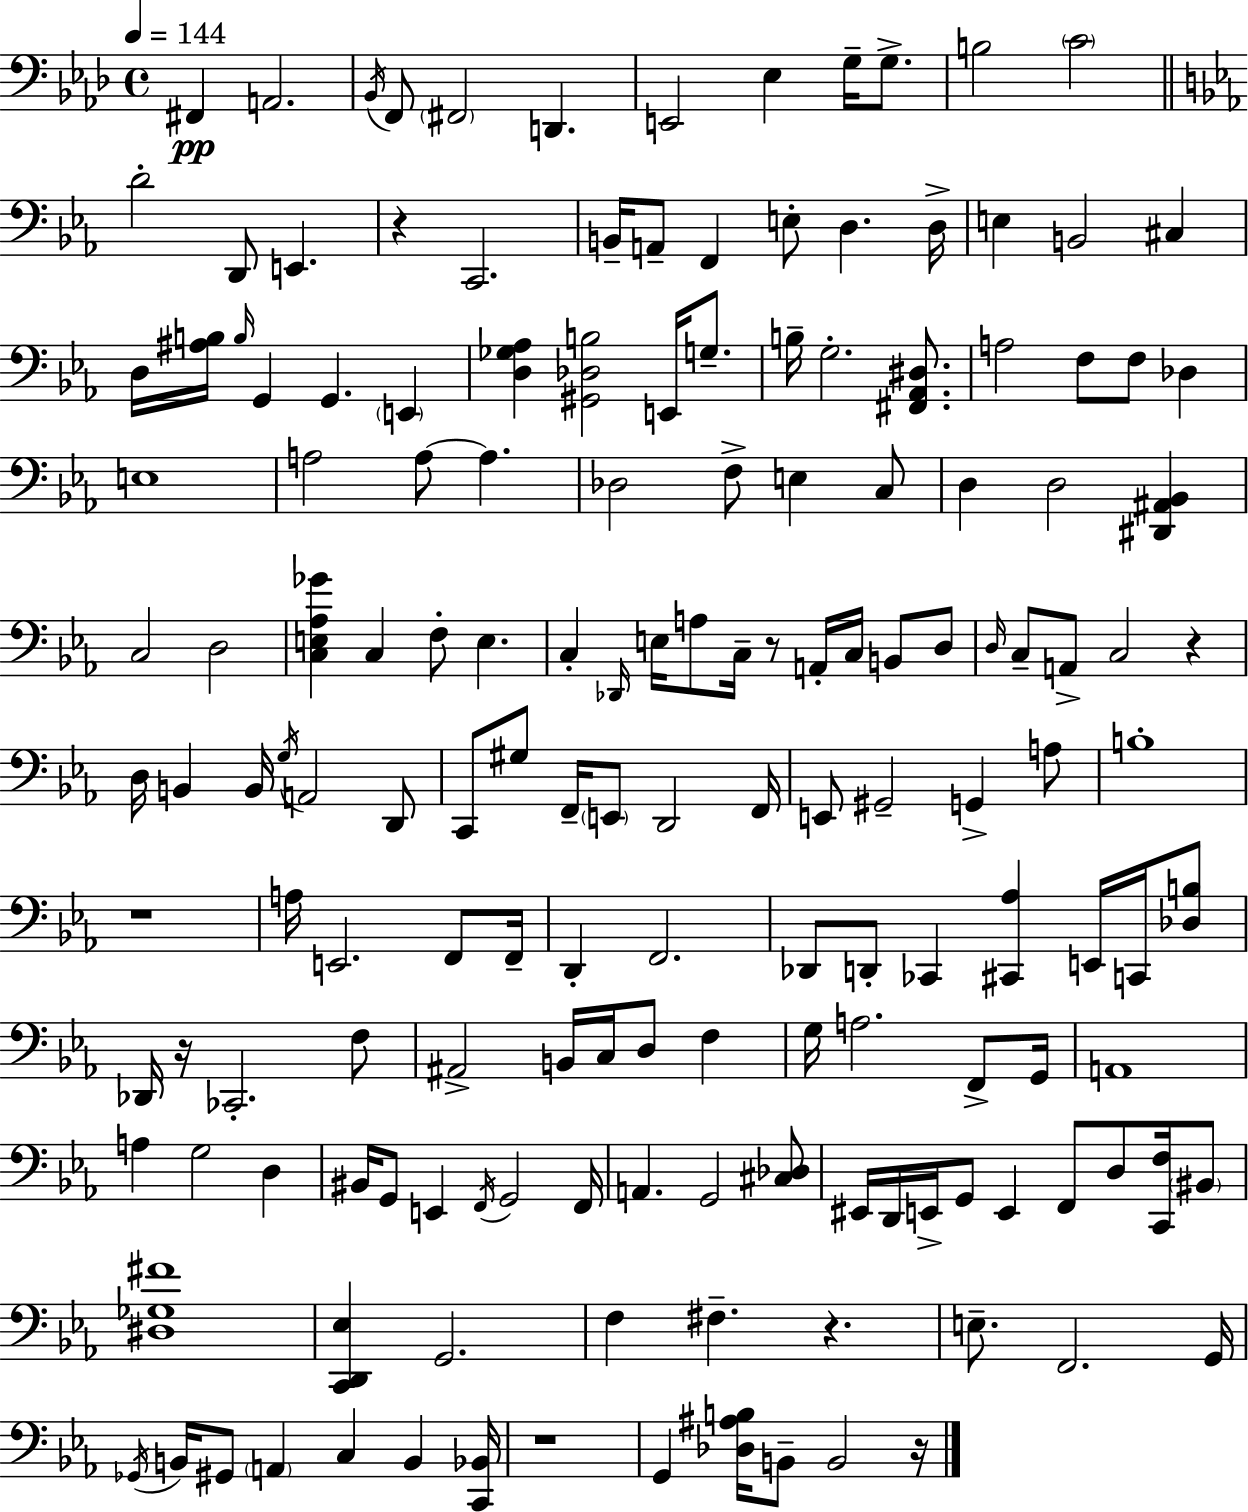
{
  \clef bass
  \time 4/4
  \defaultTimeSignature
  \key f \minor
  \tempo 4 = 144
  fis,4\pp a,2. | \acciaccatura { bes,16 } f,8 \parenthesize fis,2 d,4. | e,2 ees4 g16-- g8.-> | b2 \parenthesize c'2 | \break \bar "||" \break \key ees \major d'2-. d,8 e,4. | r4 c,2. | b,16-- a,8-- f,4 e8-. d4. d16-> | e4 b,2 cis4 | \break d16 <ais b>16 \grace { b16 } g,4 g,4. \parenthesize e,4 | <d ges aes>4 <gis, des b>2 e,16 g8.-- | b16-- g2.-. <fis, aes, dis>8. | a2 f8 f8 des4 | \break e1 | a2 a8~ a4. | des2 f8-> e4 c8 | d4 d2 <dis, ais, bes,>4 | \break c2 d2 | <c e aes ges'>4 c4 f8-. e4. | c4-. \grace { des,16 } e16 a8 c16-- r8 a,16-. c16 b,8 d8 | \grace { d16 } c8-- a,8-> c2 r4 | \break d16 b,4 b,16 \acciaccatura { g16 } a,2 d,8 | c,8 gis8 f,16-- \parenthesize e,8 d,2 f,16 | e,8 gis,2-- g,4-> a8 | b1-. | \break r1 | a16 e,2. f,8 f,16-- | d,4-. f,2. | des,8 d,8-. ces,4 <cis, aes>4 e,16 c,16 <des b>8 | \break des,16 r16 ces,2.-. f8 | ais,2-> b,16 c16 d8 f4 | g16 a2. f,8-> g,16 | a,1 | \break a4 g2 d4 | bis,16 g,8 e,4 \acciaccatura { f,16 } g,2 f,16 | a,4. g,2 <cis des>8 | eis,16 d,16 e,16-> g,8 e,4 f,8 d8 <c, f>16 \parenthesize bis,8 | \break <dis ges fis'>1 | <c, d, ees>4 g,2. | f4 fis4.-- r4. | e8.-- f,2. g,16 | \break \acciaccatura { ges,16 } b,16 gis,8 \parenthesize a,4 c4 b,4 <c, bes,>16 | r1 | g,4 <des ais b>16 b,8-- b,2 r16 | \bar "|."
}